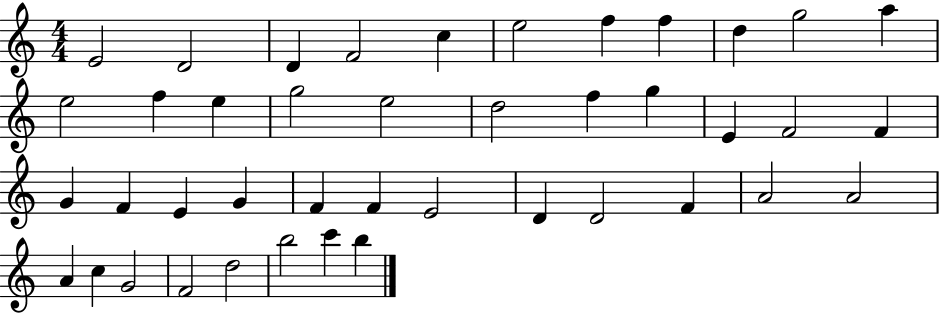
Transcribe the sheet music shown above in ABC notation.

X:1
T:
M:4/4
L:1/8
K:C
E4 D4 | D2 F4 c2 | e4 f2 f2 | d2 g4 a2 |
e4 f2 e2 | g4 e4 | d4 f2 g2 | E2 F4 F2 |
G2 F2 E2 G2 | F2 F2 E4 | D2 D4 F2 | A4 A4 |
A2 c2 G4 | F4 d4 | b4 c'2 b2 |]